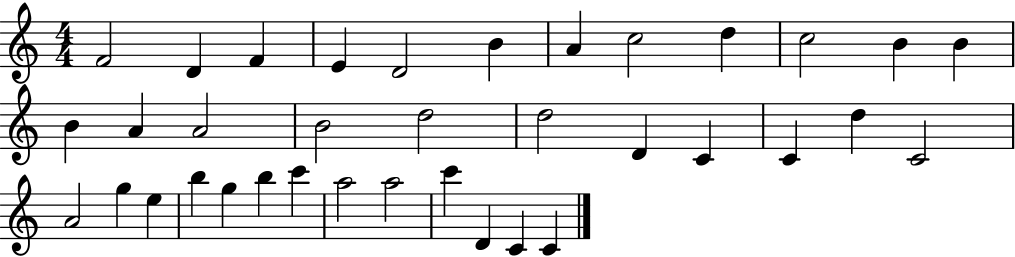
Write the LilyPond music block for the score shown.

{
  \clef treble
  \numericTimeSignature
  \time 4/4
  \key c \major
  f'2 d'4 f'4 | e'4 d'2 b'4 | a'4 c''2 d''4 | c''2 b'4 b'4 | \break b'4 a'4 a'2 | b'2 d''2 | d''2 d'4 c'4 | c'4 d''4 c'2 | \break a'2 g''4 e''4 | b''4 g''4 b''4 c'''4 | a''2 a''2 | c'''4 d'4 c'4 c'4 | \break \bar "|."
}